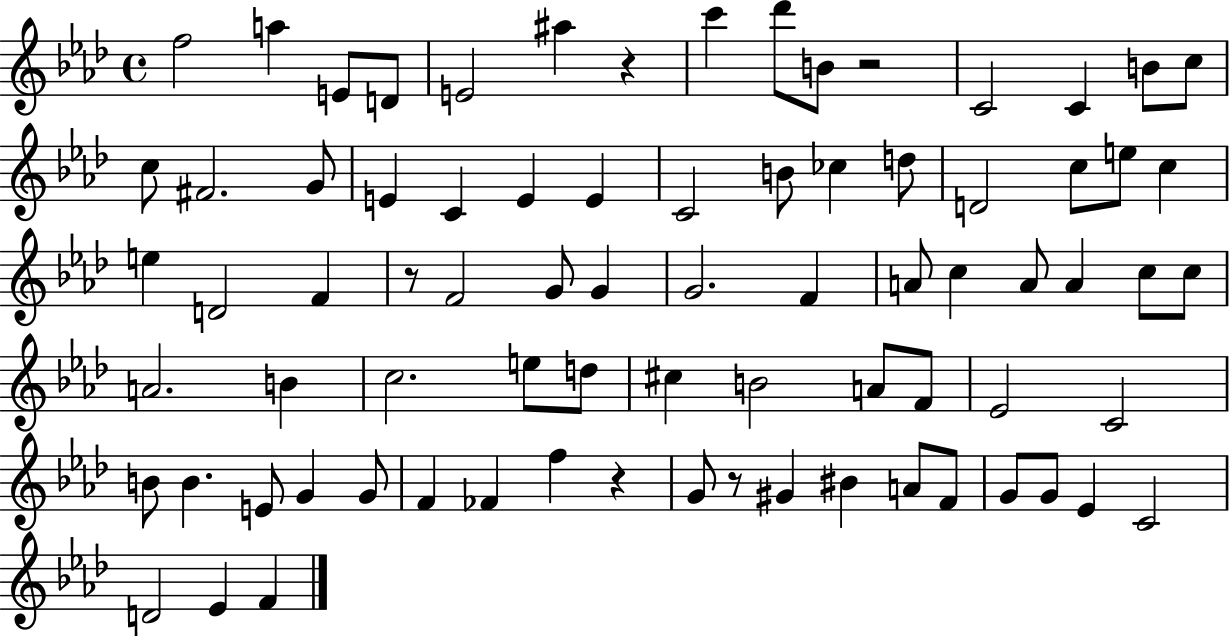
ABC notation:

X:1
T:
M:C
L:1/8
K:Ab
f4 =a2 =E =D | =E4 ^a2 z2 | c'2 d' =B z4 | C4 C2 =B c |
c ^F6 G | =E2 C2 =E2 =E2 | C4 =B _c2 =d | =D4 c =e c2 |
=e2 =D4 F2 | z F4 G G2 | G6 F2 | =A c2 =A =A2 c c |
=A6 =B2 | c6 =e =d | ^c2 =B4 =A F | E4 C4 |
=B =B3 =E G2 G | F2 _F2 =f2 z2 | G z ^G2 ^B2 =A F | G G E2 C4 |
=D4 E2 F2 |]